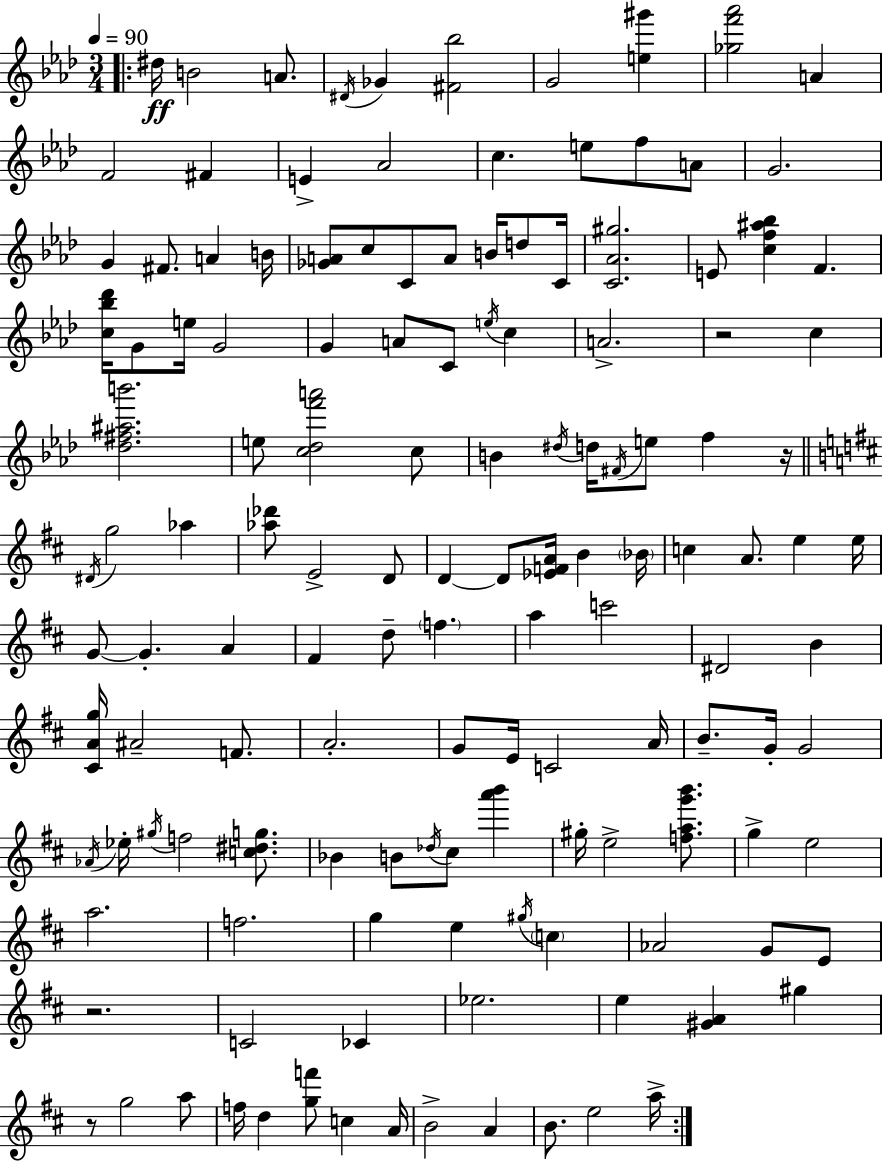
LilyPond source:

{
  \clef treble
  \numericTimeSignature
  \time 3/4
  \key aes \major
  \tempo 4 = 90
  \repeat volta 2 { \bar ".|:" dis''16\ff b'2 a'8. | \acciaccatura { dis'16 } ges'4 <fis' bes''>2 | g'2 <e'' gis'''>4 | <ges'' f''' aes'''>2 a'4 | \break f'2 fis'4 | e'4-> aes'2 | c''4. e''8 f''8 a'8 | g'2. | \break g'4 fis'8. a'4 b'16 | <ges' a'>8 c''8 c'8 a'8 b'16 d''8 c'16 | <c' aes' gis''>2. | e'8 <c'' f'' ais'' bes''>4 f'4. | \break <c'' bes'' des'''>16 g'8 e''16 g'2 | g'4 a'8 c'8 \acciaccatura { e''16 } c''4 | a'2.-> | r2 c''4 | \break <des'' fis'' ais'' b'''>2. | e''8 <c'' des'' f''' a'''>2 c''8 | b'4 \acciaccatura { dis''16 } d''16 \acciaccatura { fis'16 } e''8 f''4 r16 | \bar "||" \break \key d \major \acciaccatura { dis'16 } g''2 aes''4 | <aes'' des'''>8 e'2-> d'8 | d'4~ d'8 <ees' f' a'>16 b'4 \parenthesize bes'16 | c''4 a'8. e''4 e''16 | \break g'8~ g'4.-. a'4 | fis'4 d''8-- \parenthesize f''4. | a''4 c'''2 | dis'2 b'4 | \break <cis' a' g''>16 ais'2-- f'8. | a'2.-. | g'8 e'16 c'2 a'16 | b'8.-- g'16-. g'2 | \break \acciaccatura { aes'16 } ees''16-. \acciaccatura { gis''16 } f''2 <c'' dis'' g''>8. | bes'4 b'8 \acciaccatura { des''16 } cis''8 <a''' b'''>4 | gis''16-. e''2-> <f'' a'' g''' b'''>8. | g''4-> e''2 | \break a''2. | f''2. | g''4 e''4 \acciaccatura { gis''16 } \parenthesize c''4 | aes'2 g'8 e'8 | \break r2. | c'2 ces'4 | ees''2. | e''4 <gis' a'>4 gis''4 | \break r8 g''2 a''8 | f''16 d''4 <g'' f'''>8 c''4 a'16 | b'2-> a'4 | b'8. e''2 a''16-> | \break }
}